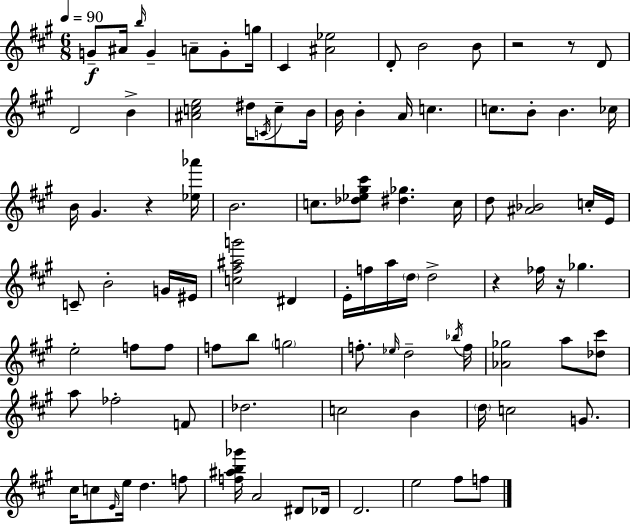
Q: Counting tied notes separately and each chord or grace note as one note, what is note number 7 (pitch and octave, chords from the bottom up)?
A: G5